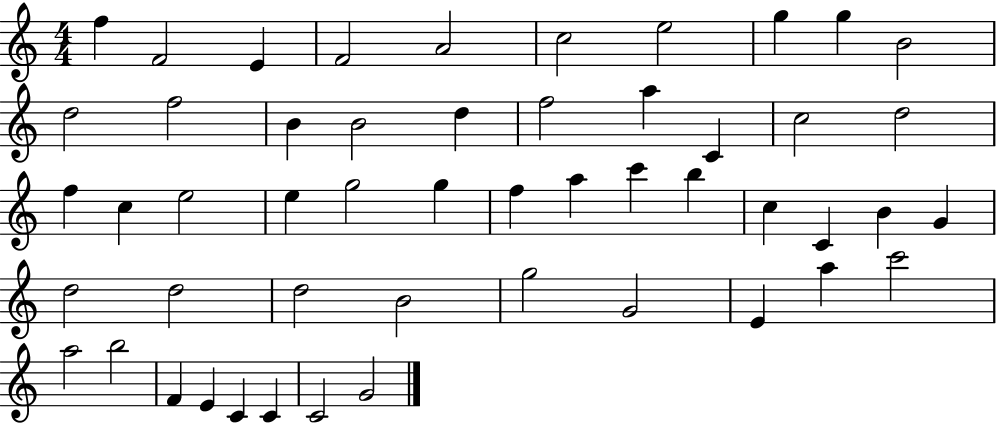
X:1
T:
M:4/4
L:1/8
K:C
f2 F4 E2 | F4 A4 | c4 e4 | g2 g2 B4 |
d4 f4 | B2 B4 d2 | f4 a2 C2 | c4 d4 |
f2 c2 e4 | e2 g4 g2 | f2 a2 c'2 b2 | c2 C2 B2 G2 |
d4 d4 | d4 B4 | g4 G4 | E2 a2 c'4 |
a4 b4 | F2 E2 C2 C2 | C4 G4 |]